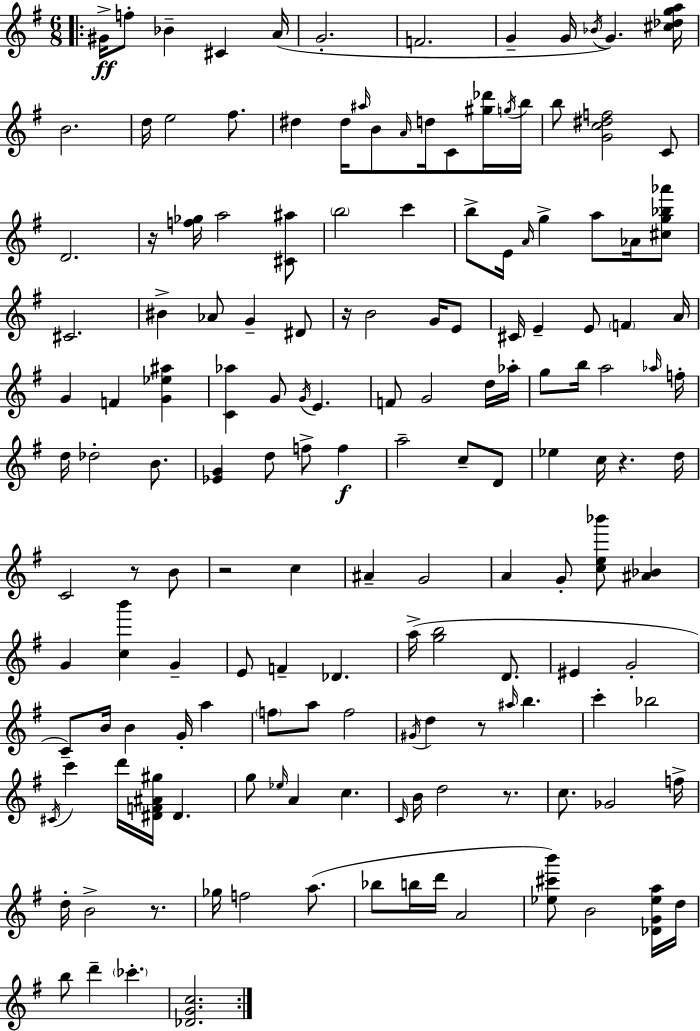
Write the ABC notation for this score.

X:1
T:
M:6/8
L:1/8
K:Em
|: !ff!!accent!^G/2 .=f !tenuto!_B2 ^C2 (A/2 | .G6 | =F6 | !tenuto!G2 G/2 {/_B/2} G3) [^c_dga]/2 |
B6 | d/2 e4 f3/2 | ^d2 ^d/2 {^a/2} B {=A/2} =d/2 C [^g_d']/2 {/=g/2} b/2 | b [Gc^d=f]4 C |
D6 | z/2 [=f_g]/2 a4 [^C^a] | b4 c'2 | !accent!b E/2 {A/2} !accent!g2 a _A/2 [^cg_b_a'] |
^C6 | !accent!^B2 _A !tenuto!G2 ^D | z/2 B4 G/2 E | ^C/2 !tenuto!E2 E =F2 A/2 |
G2 =F2 [G_e^a]2 | [C_a]2 G {/G/2} E3 | =F G4 d/2 ._a/2 | g b/2 a4 {_a/2} .=f/2 |
d/2 ._d4 B3/2 | [_EG]2 d !accent!=f !f!=f2 | !tenuto!a4 !tenuto!c D | _e2 c/2 z3 d/2 |
C4 z B | z4 c2 | !tenuto!^A2 G4 | A2 .G [ce_b'] [^A_B]2 |
G2 [cb']2 !tenuto!G2 | E !tenuto!=F2 _D3 | (!accent!a/2 [gb]4 D3/2 | ^E2 .G4 |
!tenuto!C) B/2 B2 .G/2 a2 | =f a =f4 | {/^G/2} d2 z {^a/2} b3 | .c'2 _b4 |
{/^C/2} =c'2 d'/2 [^D=F^A^g]/2 ^D3 | g {_e/2} A2 c3 | {C/2} B/2 d4 z3/2 | c3/2 _G4 !accent!=f/2 |
.d/2 !accent!B4 z3/2 | _g/2 =f4 (a3/2 | _b =b/2 d'/2 A4 | [_e^c'b']) B4 [_DG_ea]/2 =d/2 |
b !tenuto!d'2 ._c'3 | [_DGc]6 :|